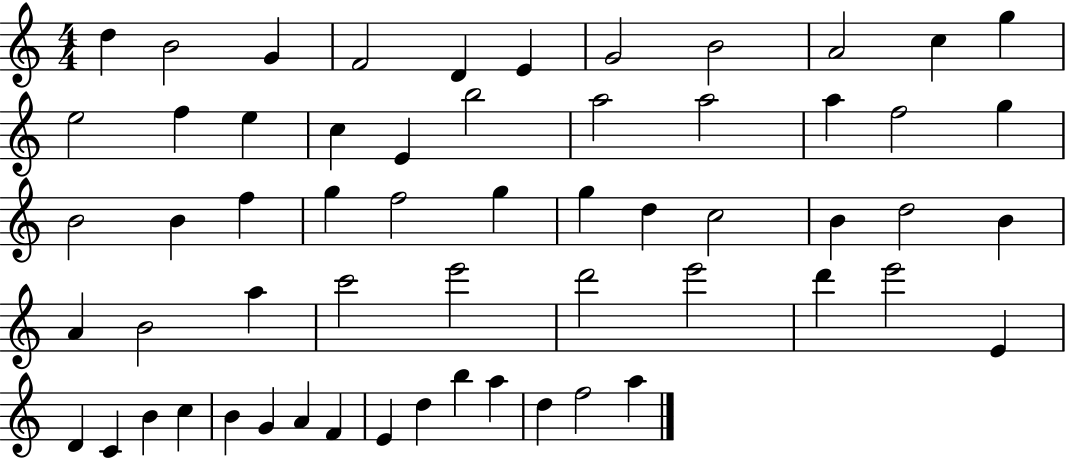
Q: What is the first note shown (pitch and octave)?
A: D5